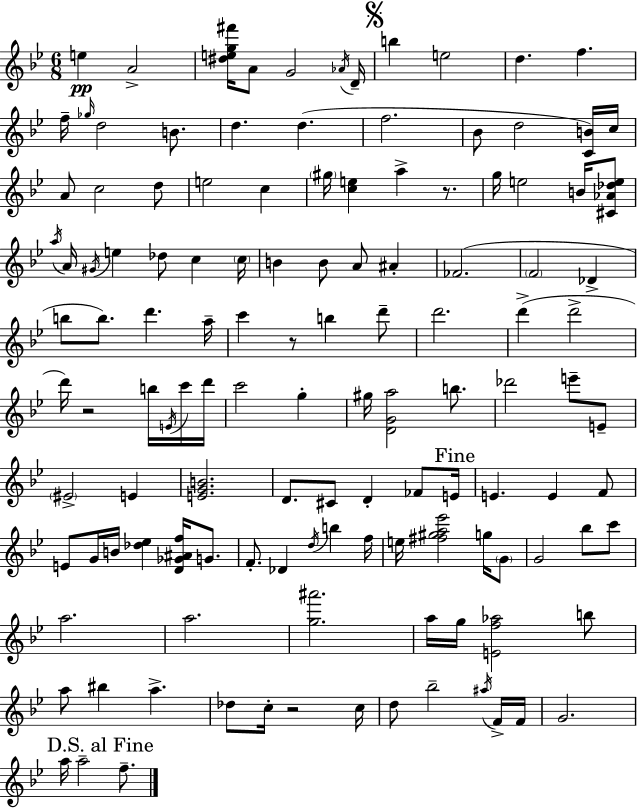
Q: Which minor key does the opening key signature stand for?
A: G minor